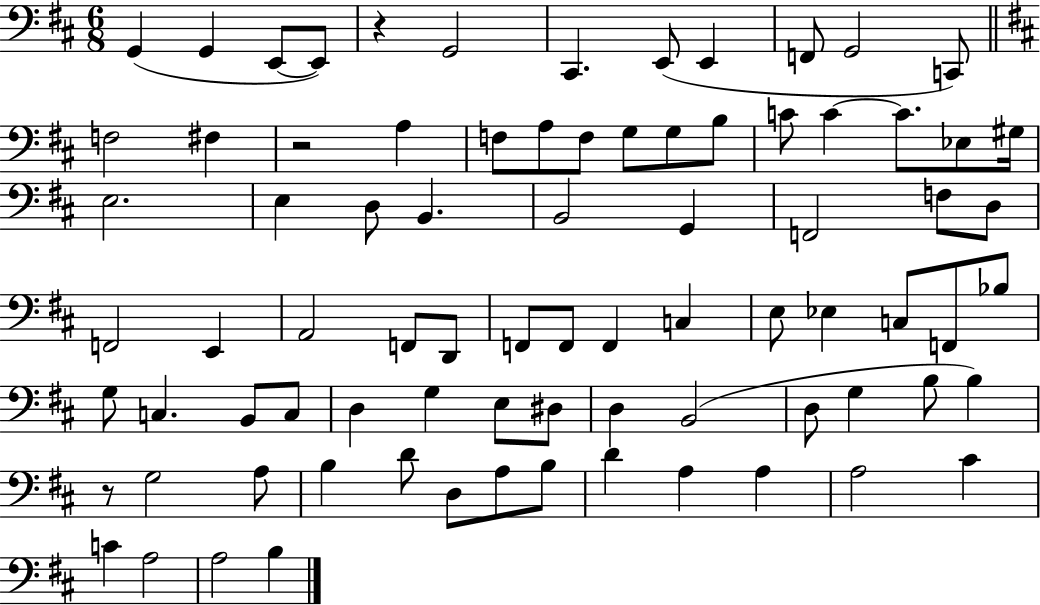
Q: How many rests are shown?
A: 3